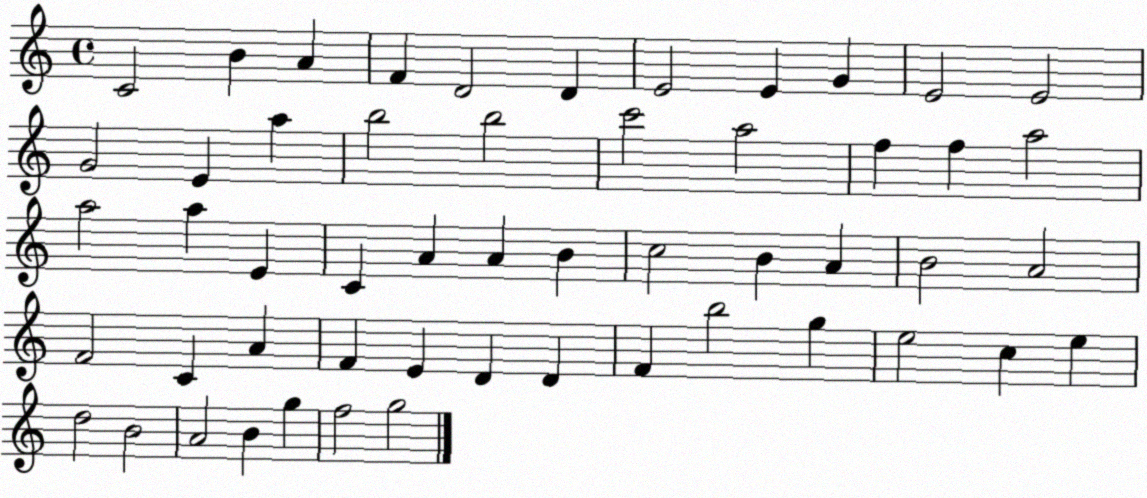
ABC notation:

X:1
T:
M:C
L:1/8
K:C
C4 B2 A2 | F2 D4 D2 | E4 E2 G2 | E4 E4 |
G4 E2 a2 | b4 b4 | c'4 a4 | f2 f2 a4 |
a4 a2 E2 | C2 A2 A2 B2 | c4 B2 A2 | B4 A4 |
F4 C2 A2 | F2 E2 D2 D2 | F2 b4 g2 | e4 c2 e2 |
d4 B4 | A4 B2 g2 | f4 g4 |]